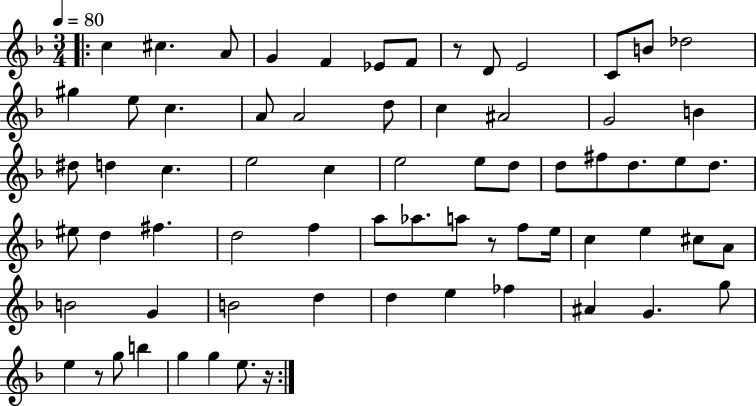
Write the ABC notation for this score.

X:1
T:
M:3/4
L:1/8
Q:1/4=80
K:F
|: c2 ^c3 A | G2 F2 _E F | z D E4 | C =B _d4 |
^g2 e c3 | A A4 d | c2 ^A4 | G4 =B2 |
^d =d2 c3 | e4 c2 | e4 e d | d ^f d3/2 e d3/2 |
^e d2 ^f3 | d4 f2 | a _a3/2 =a z f e/2 | c2 e2 ^c A |
=B4 G2 | =B4 d2 | d2 e2 _f2 | ^A2 G3 g |
e2 z g =b2 | g2 g2 e3/2 z/2 :|